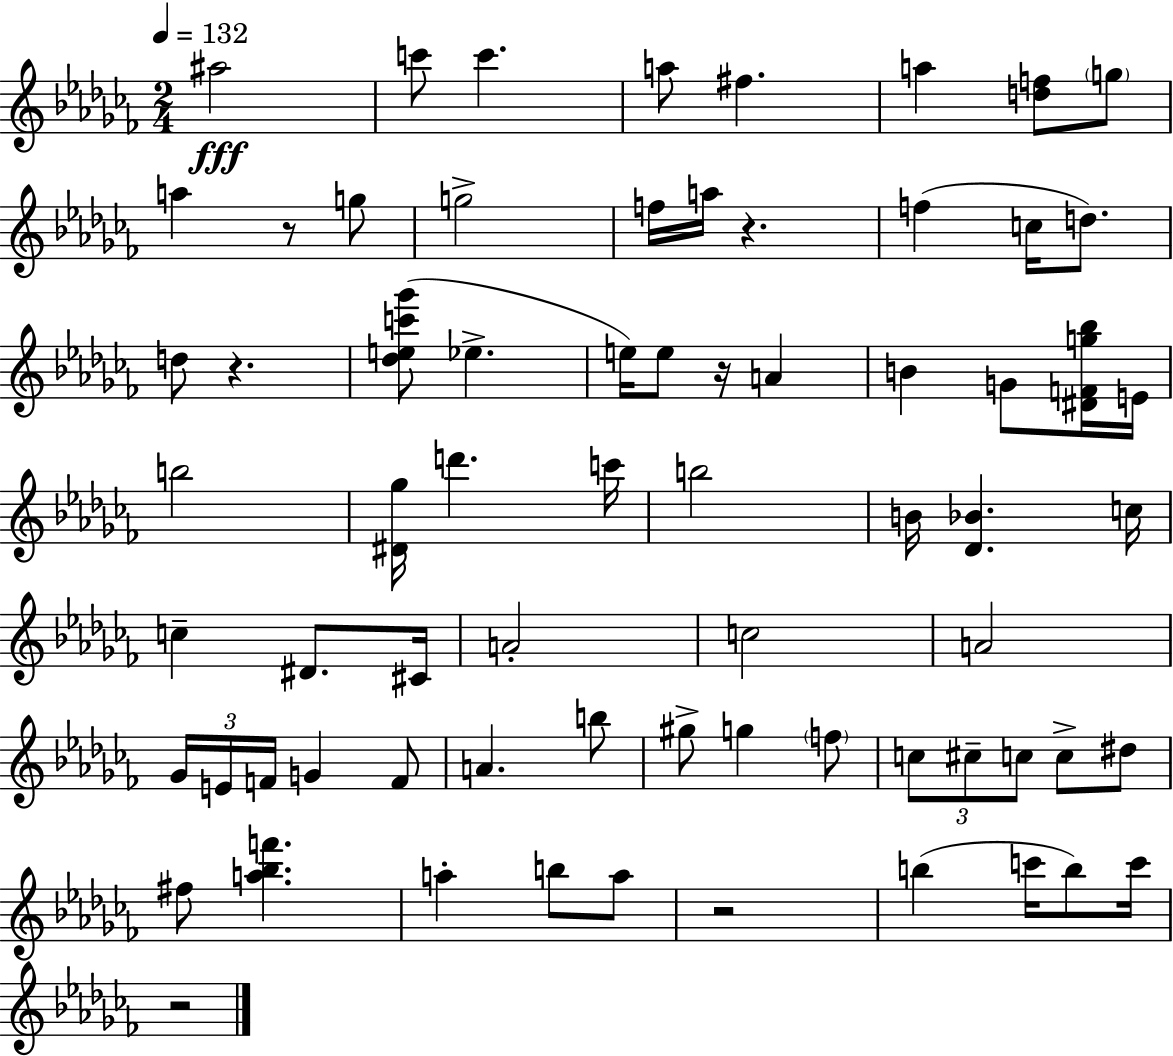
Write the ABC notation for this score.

X:1
T:
M:2/4
L:1/8
Q:1/4=132
K:Abm
!fff!^a4 | =c' =c'3 | =a ^f3 | =a2 [=d=f] =g |
=a2 z =g | !accent!=g4 | =f/2 =a/2 z3 | (=f2 =c/2 =d3/2) |
=d z3 | ([d=e=c'g'] !accent!_e3 | =e/2) =e z/2 =A2 | =B2 =G [^D=F=g_b]/2 =E/2 |
=b4 | [^Dg]/2 =d'3 =c'/2 | =b4 | =B/2 [D_B]3 =c/2 |
!tenuto!=c2 ^D3/2 ^C/2 | .=A4 | =c4 | =A4 |
(3G/2 =E/2 =F/2 =G2 =F | =A3 =b | !accent!^g =g2 =f | (3=c !tenuto!^c =c !accent!=c ^d |
^f [=ab=f']3 | .=a2 =b =a | z4 | (=b2 =c'/2 =b) =c'/2 |
z4 |]